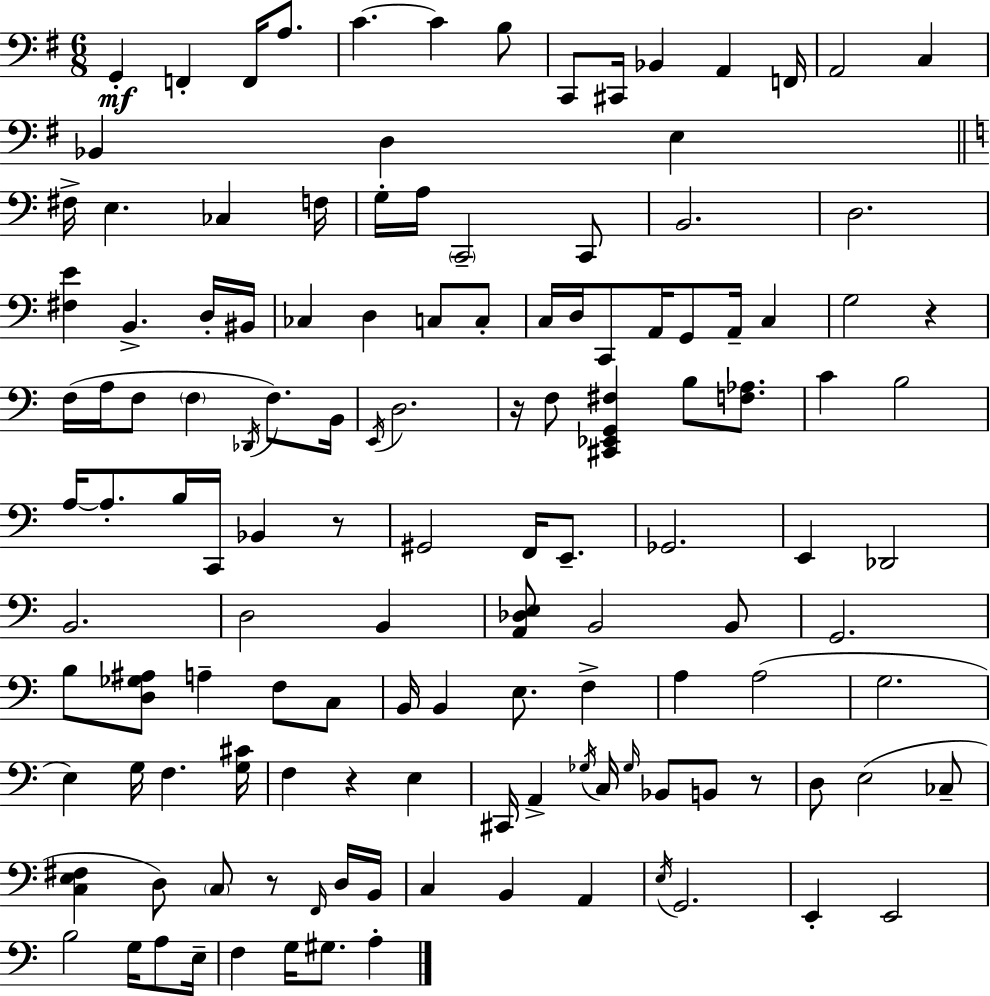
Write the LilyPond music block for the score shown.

{
  \clef bass
  \numericTimeSignature
  \time 6/8
  \key e \minor
  g,4-.\mf f,4-. f,16 a8. | c'4.~ c'4 b8 | c,8 cis,16 bes,4 a,4 f,16 | a,2 c4 | \break bes,4 d4 e4 | \bar "||" \break \key c \major fis16-> e4. ces4 f16 | g16-. a16 \parenthesize c,2-- c,8 | b,2. | d2. | \break <fis e'>4 b,4.-> d16-. bis,16 | ces4 d4 c8 c8-. | c16 d16 c,8 a,16 g,8 a,16-- c4 | g2 r4 | \break f16( a16 f8 \parenthesize f4 \acciaccatura { des,16 }) f8. b,16 | \acciaccatura { e,16 } d2. | r16 f8 <cis, ees, g, fis>4 b8 <f aes>8. | c'4 b2 | \break a16~ a8.-. b16 c,16 bes,4 r8 | gis,2 f,16 e,8.-- | ges,2. | e,4 des,2 | \break b,2. | d2 b,4 | <a, des e>8 b,2 b,8 | g,2. | \break b8 <d ges ais>8 a4-- f8 c8 | b,16 b,4 e8. f4-> | a4 a2( | g2. | \break e4) g16 f4. <g cis'>16 | f4 r4 e4 | cis,16 a,4-> \acciaccatura { ges16 } c16 \grace { ges16 } bes,8 b,8 r8 | d8 e2( ces8-- | \break <c e fis>4 d8) \parenthesize c8 r8 \grace { f,16 } d16 b,16 | c4 b,4 a,4 | \acciaccatura { e16 } g,2. | e,4-. e,2 | \break b2 g16 a8 e16-- | f4 g16 gis8. a4-. | \bar "|."
}